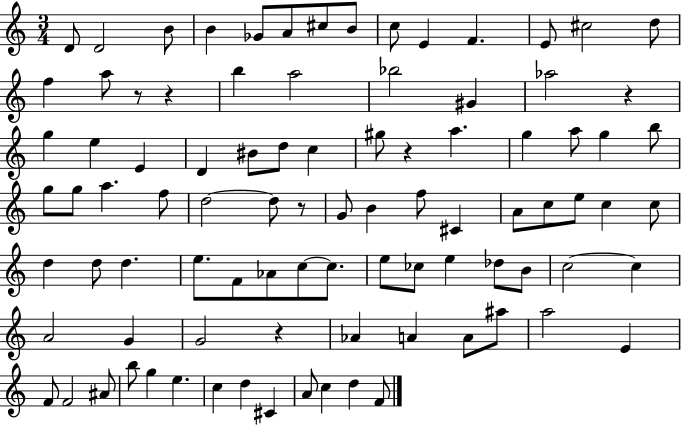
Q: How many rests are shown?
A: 6